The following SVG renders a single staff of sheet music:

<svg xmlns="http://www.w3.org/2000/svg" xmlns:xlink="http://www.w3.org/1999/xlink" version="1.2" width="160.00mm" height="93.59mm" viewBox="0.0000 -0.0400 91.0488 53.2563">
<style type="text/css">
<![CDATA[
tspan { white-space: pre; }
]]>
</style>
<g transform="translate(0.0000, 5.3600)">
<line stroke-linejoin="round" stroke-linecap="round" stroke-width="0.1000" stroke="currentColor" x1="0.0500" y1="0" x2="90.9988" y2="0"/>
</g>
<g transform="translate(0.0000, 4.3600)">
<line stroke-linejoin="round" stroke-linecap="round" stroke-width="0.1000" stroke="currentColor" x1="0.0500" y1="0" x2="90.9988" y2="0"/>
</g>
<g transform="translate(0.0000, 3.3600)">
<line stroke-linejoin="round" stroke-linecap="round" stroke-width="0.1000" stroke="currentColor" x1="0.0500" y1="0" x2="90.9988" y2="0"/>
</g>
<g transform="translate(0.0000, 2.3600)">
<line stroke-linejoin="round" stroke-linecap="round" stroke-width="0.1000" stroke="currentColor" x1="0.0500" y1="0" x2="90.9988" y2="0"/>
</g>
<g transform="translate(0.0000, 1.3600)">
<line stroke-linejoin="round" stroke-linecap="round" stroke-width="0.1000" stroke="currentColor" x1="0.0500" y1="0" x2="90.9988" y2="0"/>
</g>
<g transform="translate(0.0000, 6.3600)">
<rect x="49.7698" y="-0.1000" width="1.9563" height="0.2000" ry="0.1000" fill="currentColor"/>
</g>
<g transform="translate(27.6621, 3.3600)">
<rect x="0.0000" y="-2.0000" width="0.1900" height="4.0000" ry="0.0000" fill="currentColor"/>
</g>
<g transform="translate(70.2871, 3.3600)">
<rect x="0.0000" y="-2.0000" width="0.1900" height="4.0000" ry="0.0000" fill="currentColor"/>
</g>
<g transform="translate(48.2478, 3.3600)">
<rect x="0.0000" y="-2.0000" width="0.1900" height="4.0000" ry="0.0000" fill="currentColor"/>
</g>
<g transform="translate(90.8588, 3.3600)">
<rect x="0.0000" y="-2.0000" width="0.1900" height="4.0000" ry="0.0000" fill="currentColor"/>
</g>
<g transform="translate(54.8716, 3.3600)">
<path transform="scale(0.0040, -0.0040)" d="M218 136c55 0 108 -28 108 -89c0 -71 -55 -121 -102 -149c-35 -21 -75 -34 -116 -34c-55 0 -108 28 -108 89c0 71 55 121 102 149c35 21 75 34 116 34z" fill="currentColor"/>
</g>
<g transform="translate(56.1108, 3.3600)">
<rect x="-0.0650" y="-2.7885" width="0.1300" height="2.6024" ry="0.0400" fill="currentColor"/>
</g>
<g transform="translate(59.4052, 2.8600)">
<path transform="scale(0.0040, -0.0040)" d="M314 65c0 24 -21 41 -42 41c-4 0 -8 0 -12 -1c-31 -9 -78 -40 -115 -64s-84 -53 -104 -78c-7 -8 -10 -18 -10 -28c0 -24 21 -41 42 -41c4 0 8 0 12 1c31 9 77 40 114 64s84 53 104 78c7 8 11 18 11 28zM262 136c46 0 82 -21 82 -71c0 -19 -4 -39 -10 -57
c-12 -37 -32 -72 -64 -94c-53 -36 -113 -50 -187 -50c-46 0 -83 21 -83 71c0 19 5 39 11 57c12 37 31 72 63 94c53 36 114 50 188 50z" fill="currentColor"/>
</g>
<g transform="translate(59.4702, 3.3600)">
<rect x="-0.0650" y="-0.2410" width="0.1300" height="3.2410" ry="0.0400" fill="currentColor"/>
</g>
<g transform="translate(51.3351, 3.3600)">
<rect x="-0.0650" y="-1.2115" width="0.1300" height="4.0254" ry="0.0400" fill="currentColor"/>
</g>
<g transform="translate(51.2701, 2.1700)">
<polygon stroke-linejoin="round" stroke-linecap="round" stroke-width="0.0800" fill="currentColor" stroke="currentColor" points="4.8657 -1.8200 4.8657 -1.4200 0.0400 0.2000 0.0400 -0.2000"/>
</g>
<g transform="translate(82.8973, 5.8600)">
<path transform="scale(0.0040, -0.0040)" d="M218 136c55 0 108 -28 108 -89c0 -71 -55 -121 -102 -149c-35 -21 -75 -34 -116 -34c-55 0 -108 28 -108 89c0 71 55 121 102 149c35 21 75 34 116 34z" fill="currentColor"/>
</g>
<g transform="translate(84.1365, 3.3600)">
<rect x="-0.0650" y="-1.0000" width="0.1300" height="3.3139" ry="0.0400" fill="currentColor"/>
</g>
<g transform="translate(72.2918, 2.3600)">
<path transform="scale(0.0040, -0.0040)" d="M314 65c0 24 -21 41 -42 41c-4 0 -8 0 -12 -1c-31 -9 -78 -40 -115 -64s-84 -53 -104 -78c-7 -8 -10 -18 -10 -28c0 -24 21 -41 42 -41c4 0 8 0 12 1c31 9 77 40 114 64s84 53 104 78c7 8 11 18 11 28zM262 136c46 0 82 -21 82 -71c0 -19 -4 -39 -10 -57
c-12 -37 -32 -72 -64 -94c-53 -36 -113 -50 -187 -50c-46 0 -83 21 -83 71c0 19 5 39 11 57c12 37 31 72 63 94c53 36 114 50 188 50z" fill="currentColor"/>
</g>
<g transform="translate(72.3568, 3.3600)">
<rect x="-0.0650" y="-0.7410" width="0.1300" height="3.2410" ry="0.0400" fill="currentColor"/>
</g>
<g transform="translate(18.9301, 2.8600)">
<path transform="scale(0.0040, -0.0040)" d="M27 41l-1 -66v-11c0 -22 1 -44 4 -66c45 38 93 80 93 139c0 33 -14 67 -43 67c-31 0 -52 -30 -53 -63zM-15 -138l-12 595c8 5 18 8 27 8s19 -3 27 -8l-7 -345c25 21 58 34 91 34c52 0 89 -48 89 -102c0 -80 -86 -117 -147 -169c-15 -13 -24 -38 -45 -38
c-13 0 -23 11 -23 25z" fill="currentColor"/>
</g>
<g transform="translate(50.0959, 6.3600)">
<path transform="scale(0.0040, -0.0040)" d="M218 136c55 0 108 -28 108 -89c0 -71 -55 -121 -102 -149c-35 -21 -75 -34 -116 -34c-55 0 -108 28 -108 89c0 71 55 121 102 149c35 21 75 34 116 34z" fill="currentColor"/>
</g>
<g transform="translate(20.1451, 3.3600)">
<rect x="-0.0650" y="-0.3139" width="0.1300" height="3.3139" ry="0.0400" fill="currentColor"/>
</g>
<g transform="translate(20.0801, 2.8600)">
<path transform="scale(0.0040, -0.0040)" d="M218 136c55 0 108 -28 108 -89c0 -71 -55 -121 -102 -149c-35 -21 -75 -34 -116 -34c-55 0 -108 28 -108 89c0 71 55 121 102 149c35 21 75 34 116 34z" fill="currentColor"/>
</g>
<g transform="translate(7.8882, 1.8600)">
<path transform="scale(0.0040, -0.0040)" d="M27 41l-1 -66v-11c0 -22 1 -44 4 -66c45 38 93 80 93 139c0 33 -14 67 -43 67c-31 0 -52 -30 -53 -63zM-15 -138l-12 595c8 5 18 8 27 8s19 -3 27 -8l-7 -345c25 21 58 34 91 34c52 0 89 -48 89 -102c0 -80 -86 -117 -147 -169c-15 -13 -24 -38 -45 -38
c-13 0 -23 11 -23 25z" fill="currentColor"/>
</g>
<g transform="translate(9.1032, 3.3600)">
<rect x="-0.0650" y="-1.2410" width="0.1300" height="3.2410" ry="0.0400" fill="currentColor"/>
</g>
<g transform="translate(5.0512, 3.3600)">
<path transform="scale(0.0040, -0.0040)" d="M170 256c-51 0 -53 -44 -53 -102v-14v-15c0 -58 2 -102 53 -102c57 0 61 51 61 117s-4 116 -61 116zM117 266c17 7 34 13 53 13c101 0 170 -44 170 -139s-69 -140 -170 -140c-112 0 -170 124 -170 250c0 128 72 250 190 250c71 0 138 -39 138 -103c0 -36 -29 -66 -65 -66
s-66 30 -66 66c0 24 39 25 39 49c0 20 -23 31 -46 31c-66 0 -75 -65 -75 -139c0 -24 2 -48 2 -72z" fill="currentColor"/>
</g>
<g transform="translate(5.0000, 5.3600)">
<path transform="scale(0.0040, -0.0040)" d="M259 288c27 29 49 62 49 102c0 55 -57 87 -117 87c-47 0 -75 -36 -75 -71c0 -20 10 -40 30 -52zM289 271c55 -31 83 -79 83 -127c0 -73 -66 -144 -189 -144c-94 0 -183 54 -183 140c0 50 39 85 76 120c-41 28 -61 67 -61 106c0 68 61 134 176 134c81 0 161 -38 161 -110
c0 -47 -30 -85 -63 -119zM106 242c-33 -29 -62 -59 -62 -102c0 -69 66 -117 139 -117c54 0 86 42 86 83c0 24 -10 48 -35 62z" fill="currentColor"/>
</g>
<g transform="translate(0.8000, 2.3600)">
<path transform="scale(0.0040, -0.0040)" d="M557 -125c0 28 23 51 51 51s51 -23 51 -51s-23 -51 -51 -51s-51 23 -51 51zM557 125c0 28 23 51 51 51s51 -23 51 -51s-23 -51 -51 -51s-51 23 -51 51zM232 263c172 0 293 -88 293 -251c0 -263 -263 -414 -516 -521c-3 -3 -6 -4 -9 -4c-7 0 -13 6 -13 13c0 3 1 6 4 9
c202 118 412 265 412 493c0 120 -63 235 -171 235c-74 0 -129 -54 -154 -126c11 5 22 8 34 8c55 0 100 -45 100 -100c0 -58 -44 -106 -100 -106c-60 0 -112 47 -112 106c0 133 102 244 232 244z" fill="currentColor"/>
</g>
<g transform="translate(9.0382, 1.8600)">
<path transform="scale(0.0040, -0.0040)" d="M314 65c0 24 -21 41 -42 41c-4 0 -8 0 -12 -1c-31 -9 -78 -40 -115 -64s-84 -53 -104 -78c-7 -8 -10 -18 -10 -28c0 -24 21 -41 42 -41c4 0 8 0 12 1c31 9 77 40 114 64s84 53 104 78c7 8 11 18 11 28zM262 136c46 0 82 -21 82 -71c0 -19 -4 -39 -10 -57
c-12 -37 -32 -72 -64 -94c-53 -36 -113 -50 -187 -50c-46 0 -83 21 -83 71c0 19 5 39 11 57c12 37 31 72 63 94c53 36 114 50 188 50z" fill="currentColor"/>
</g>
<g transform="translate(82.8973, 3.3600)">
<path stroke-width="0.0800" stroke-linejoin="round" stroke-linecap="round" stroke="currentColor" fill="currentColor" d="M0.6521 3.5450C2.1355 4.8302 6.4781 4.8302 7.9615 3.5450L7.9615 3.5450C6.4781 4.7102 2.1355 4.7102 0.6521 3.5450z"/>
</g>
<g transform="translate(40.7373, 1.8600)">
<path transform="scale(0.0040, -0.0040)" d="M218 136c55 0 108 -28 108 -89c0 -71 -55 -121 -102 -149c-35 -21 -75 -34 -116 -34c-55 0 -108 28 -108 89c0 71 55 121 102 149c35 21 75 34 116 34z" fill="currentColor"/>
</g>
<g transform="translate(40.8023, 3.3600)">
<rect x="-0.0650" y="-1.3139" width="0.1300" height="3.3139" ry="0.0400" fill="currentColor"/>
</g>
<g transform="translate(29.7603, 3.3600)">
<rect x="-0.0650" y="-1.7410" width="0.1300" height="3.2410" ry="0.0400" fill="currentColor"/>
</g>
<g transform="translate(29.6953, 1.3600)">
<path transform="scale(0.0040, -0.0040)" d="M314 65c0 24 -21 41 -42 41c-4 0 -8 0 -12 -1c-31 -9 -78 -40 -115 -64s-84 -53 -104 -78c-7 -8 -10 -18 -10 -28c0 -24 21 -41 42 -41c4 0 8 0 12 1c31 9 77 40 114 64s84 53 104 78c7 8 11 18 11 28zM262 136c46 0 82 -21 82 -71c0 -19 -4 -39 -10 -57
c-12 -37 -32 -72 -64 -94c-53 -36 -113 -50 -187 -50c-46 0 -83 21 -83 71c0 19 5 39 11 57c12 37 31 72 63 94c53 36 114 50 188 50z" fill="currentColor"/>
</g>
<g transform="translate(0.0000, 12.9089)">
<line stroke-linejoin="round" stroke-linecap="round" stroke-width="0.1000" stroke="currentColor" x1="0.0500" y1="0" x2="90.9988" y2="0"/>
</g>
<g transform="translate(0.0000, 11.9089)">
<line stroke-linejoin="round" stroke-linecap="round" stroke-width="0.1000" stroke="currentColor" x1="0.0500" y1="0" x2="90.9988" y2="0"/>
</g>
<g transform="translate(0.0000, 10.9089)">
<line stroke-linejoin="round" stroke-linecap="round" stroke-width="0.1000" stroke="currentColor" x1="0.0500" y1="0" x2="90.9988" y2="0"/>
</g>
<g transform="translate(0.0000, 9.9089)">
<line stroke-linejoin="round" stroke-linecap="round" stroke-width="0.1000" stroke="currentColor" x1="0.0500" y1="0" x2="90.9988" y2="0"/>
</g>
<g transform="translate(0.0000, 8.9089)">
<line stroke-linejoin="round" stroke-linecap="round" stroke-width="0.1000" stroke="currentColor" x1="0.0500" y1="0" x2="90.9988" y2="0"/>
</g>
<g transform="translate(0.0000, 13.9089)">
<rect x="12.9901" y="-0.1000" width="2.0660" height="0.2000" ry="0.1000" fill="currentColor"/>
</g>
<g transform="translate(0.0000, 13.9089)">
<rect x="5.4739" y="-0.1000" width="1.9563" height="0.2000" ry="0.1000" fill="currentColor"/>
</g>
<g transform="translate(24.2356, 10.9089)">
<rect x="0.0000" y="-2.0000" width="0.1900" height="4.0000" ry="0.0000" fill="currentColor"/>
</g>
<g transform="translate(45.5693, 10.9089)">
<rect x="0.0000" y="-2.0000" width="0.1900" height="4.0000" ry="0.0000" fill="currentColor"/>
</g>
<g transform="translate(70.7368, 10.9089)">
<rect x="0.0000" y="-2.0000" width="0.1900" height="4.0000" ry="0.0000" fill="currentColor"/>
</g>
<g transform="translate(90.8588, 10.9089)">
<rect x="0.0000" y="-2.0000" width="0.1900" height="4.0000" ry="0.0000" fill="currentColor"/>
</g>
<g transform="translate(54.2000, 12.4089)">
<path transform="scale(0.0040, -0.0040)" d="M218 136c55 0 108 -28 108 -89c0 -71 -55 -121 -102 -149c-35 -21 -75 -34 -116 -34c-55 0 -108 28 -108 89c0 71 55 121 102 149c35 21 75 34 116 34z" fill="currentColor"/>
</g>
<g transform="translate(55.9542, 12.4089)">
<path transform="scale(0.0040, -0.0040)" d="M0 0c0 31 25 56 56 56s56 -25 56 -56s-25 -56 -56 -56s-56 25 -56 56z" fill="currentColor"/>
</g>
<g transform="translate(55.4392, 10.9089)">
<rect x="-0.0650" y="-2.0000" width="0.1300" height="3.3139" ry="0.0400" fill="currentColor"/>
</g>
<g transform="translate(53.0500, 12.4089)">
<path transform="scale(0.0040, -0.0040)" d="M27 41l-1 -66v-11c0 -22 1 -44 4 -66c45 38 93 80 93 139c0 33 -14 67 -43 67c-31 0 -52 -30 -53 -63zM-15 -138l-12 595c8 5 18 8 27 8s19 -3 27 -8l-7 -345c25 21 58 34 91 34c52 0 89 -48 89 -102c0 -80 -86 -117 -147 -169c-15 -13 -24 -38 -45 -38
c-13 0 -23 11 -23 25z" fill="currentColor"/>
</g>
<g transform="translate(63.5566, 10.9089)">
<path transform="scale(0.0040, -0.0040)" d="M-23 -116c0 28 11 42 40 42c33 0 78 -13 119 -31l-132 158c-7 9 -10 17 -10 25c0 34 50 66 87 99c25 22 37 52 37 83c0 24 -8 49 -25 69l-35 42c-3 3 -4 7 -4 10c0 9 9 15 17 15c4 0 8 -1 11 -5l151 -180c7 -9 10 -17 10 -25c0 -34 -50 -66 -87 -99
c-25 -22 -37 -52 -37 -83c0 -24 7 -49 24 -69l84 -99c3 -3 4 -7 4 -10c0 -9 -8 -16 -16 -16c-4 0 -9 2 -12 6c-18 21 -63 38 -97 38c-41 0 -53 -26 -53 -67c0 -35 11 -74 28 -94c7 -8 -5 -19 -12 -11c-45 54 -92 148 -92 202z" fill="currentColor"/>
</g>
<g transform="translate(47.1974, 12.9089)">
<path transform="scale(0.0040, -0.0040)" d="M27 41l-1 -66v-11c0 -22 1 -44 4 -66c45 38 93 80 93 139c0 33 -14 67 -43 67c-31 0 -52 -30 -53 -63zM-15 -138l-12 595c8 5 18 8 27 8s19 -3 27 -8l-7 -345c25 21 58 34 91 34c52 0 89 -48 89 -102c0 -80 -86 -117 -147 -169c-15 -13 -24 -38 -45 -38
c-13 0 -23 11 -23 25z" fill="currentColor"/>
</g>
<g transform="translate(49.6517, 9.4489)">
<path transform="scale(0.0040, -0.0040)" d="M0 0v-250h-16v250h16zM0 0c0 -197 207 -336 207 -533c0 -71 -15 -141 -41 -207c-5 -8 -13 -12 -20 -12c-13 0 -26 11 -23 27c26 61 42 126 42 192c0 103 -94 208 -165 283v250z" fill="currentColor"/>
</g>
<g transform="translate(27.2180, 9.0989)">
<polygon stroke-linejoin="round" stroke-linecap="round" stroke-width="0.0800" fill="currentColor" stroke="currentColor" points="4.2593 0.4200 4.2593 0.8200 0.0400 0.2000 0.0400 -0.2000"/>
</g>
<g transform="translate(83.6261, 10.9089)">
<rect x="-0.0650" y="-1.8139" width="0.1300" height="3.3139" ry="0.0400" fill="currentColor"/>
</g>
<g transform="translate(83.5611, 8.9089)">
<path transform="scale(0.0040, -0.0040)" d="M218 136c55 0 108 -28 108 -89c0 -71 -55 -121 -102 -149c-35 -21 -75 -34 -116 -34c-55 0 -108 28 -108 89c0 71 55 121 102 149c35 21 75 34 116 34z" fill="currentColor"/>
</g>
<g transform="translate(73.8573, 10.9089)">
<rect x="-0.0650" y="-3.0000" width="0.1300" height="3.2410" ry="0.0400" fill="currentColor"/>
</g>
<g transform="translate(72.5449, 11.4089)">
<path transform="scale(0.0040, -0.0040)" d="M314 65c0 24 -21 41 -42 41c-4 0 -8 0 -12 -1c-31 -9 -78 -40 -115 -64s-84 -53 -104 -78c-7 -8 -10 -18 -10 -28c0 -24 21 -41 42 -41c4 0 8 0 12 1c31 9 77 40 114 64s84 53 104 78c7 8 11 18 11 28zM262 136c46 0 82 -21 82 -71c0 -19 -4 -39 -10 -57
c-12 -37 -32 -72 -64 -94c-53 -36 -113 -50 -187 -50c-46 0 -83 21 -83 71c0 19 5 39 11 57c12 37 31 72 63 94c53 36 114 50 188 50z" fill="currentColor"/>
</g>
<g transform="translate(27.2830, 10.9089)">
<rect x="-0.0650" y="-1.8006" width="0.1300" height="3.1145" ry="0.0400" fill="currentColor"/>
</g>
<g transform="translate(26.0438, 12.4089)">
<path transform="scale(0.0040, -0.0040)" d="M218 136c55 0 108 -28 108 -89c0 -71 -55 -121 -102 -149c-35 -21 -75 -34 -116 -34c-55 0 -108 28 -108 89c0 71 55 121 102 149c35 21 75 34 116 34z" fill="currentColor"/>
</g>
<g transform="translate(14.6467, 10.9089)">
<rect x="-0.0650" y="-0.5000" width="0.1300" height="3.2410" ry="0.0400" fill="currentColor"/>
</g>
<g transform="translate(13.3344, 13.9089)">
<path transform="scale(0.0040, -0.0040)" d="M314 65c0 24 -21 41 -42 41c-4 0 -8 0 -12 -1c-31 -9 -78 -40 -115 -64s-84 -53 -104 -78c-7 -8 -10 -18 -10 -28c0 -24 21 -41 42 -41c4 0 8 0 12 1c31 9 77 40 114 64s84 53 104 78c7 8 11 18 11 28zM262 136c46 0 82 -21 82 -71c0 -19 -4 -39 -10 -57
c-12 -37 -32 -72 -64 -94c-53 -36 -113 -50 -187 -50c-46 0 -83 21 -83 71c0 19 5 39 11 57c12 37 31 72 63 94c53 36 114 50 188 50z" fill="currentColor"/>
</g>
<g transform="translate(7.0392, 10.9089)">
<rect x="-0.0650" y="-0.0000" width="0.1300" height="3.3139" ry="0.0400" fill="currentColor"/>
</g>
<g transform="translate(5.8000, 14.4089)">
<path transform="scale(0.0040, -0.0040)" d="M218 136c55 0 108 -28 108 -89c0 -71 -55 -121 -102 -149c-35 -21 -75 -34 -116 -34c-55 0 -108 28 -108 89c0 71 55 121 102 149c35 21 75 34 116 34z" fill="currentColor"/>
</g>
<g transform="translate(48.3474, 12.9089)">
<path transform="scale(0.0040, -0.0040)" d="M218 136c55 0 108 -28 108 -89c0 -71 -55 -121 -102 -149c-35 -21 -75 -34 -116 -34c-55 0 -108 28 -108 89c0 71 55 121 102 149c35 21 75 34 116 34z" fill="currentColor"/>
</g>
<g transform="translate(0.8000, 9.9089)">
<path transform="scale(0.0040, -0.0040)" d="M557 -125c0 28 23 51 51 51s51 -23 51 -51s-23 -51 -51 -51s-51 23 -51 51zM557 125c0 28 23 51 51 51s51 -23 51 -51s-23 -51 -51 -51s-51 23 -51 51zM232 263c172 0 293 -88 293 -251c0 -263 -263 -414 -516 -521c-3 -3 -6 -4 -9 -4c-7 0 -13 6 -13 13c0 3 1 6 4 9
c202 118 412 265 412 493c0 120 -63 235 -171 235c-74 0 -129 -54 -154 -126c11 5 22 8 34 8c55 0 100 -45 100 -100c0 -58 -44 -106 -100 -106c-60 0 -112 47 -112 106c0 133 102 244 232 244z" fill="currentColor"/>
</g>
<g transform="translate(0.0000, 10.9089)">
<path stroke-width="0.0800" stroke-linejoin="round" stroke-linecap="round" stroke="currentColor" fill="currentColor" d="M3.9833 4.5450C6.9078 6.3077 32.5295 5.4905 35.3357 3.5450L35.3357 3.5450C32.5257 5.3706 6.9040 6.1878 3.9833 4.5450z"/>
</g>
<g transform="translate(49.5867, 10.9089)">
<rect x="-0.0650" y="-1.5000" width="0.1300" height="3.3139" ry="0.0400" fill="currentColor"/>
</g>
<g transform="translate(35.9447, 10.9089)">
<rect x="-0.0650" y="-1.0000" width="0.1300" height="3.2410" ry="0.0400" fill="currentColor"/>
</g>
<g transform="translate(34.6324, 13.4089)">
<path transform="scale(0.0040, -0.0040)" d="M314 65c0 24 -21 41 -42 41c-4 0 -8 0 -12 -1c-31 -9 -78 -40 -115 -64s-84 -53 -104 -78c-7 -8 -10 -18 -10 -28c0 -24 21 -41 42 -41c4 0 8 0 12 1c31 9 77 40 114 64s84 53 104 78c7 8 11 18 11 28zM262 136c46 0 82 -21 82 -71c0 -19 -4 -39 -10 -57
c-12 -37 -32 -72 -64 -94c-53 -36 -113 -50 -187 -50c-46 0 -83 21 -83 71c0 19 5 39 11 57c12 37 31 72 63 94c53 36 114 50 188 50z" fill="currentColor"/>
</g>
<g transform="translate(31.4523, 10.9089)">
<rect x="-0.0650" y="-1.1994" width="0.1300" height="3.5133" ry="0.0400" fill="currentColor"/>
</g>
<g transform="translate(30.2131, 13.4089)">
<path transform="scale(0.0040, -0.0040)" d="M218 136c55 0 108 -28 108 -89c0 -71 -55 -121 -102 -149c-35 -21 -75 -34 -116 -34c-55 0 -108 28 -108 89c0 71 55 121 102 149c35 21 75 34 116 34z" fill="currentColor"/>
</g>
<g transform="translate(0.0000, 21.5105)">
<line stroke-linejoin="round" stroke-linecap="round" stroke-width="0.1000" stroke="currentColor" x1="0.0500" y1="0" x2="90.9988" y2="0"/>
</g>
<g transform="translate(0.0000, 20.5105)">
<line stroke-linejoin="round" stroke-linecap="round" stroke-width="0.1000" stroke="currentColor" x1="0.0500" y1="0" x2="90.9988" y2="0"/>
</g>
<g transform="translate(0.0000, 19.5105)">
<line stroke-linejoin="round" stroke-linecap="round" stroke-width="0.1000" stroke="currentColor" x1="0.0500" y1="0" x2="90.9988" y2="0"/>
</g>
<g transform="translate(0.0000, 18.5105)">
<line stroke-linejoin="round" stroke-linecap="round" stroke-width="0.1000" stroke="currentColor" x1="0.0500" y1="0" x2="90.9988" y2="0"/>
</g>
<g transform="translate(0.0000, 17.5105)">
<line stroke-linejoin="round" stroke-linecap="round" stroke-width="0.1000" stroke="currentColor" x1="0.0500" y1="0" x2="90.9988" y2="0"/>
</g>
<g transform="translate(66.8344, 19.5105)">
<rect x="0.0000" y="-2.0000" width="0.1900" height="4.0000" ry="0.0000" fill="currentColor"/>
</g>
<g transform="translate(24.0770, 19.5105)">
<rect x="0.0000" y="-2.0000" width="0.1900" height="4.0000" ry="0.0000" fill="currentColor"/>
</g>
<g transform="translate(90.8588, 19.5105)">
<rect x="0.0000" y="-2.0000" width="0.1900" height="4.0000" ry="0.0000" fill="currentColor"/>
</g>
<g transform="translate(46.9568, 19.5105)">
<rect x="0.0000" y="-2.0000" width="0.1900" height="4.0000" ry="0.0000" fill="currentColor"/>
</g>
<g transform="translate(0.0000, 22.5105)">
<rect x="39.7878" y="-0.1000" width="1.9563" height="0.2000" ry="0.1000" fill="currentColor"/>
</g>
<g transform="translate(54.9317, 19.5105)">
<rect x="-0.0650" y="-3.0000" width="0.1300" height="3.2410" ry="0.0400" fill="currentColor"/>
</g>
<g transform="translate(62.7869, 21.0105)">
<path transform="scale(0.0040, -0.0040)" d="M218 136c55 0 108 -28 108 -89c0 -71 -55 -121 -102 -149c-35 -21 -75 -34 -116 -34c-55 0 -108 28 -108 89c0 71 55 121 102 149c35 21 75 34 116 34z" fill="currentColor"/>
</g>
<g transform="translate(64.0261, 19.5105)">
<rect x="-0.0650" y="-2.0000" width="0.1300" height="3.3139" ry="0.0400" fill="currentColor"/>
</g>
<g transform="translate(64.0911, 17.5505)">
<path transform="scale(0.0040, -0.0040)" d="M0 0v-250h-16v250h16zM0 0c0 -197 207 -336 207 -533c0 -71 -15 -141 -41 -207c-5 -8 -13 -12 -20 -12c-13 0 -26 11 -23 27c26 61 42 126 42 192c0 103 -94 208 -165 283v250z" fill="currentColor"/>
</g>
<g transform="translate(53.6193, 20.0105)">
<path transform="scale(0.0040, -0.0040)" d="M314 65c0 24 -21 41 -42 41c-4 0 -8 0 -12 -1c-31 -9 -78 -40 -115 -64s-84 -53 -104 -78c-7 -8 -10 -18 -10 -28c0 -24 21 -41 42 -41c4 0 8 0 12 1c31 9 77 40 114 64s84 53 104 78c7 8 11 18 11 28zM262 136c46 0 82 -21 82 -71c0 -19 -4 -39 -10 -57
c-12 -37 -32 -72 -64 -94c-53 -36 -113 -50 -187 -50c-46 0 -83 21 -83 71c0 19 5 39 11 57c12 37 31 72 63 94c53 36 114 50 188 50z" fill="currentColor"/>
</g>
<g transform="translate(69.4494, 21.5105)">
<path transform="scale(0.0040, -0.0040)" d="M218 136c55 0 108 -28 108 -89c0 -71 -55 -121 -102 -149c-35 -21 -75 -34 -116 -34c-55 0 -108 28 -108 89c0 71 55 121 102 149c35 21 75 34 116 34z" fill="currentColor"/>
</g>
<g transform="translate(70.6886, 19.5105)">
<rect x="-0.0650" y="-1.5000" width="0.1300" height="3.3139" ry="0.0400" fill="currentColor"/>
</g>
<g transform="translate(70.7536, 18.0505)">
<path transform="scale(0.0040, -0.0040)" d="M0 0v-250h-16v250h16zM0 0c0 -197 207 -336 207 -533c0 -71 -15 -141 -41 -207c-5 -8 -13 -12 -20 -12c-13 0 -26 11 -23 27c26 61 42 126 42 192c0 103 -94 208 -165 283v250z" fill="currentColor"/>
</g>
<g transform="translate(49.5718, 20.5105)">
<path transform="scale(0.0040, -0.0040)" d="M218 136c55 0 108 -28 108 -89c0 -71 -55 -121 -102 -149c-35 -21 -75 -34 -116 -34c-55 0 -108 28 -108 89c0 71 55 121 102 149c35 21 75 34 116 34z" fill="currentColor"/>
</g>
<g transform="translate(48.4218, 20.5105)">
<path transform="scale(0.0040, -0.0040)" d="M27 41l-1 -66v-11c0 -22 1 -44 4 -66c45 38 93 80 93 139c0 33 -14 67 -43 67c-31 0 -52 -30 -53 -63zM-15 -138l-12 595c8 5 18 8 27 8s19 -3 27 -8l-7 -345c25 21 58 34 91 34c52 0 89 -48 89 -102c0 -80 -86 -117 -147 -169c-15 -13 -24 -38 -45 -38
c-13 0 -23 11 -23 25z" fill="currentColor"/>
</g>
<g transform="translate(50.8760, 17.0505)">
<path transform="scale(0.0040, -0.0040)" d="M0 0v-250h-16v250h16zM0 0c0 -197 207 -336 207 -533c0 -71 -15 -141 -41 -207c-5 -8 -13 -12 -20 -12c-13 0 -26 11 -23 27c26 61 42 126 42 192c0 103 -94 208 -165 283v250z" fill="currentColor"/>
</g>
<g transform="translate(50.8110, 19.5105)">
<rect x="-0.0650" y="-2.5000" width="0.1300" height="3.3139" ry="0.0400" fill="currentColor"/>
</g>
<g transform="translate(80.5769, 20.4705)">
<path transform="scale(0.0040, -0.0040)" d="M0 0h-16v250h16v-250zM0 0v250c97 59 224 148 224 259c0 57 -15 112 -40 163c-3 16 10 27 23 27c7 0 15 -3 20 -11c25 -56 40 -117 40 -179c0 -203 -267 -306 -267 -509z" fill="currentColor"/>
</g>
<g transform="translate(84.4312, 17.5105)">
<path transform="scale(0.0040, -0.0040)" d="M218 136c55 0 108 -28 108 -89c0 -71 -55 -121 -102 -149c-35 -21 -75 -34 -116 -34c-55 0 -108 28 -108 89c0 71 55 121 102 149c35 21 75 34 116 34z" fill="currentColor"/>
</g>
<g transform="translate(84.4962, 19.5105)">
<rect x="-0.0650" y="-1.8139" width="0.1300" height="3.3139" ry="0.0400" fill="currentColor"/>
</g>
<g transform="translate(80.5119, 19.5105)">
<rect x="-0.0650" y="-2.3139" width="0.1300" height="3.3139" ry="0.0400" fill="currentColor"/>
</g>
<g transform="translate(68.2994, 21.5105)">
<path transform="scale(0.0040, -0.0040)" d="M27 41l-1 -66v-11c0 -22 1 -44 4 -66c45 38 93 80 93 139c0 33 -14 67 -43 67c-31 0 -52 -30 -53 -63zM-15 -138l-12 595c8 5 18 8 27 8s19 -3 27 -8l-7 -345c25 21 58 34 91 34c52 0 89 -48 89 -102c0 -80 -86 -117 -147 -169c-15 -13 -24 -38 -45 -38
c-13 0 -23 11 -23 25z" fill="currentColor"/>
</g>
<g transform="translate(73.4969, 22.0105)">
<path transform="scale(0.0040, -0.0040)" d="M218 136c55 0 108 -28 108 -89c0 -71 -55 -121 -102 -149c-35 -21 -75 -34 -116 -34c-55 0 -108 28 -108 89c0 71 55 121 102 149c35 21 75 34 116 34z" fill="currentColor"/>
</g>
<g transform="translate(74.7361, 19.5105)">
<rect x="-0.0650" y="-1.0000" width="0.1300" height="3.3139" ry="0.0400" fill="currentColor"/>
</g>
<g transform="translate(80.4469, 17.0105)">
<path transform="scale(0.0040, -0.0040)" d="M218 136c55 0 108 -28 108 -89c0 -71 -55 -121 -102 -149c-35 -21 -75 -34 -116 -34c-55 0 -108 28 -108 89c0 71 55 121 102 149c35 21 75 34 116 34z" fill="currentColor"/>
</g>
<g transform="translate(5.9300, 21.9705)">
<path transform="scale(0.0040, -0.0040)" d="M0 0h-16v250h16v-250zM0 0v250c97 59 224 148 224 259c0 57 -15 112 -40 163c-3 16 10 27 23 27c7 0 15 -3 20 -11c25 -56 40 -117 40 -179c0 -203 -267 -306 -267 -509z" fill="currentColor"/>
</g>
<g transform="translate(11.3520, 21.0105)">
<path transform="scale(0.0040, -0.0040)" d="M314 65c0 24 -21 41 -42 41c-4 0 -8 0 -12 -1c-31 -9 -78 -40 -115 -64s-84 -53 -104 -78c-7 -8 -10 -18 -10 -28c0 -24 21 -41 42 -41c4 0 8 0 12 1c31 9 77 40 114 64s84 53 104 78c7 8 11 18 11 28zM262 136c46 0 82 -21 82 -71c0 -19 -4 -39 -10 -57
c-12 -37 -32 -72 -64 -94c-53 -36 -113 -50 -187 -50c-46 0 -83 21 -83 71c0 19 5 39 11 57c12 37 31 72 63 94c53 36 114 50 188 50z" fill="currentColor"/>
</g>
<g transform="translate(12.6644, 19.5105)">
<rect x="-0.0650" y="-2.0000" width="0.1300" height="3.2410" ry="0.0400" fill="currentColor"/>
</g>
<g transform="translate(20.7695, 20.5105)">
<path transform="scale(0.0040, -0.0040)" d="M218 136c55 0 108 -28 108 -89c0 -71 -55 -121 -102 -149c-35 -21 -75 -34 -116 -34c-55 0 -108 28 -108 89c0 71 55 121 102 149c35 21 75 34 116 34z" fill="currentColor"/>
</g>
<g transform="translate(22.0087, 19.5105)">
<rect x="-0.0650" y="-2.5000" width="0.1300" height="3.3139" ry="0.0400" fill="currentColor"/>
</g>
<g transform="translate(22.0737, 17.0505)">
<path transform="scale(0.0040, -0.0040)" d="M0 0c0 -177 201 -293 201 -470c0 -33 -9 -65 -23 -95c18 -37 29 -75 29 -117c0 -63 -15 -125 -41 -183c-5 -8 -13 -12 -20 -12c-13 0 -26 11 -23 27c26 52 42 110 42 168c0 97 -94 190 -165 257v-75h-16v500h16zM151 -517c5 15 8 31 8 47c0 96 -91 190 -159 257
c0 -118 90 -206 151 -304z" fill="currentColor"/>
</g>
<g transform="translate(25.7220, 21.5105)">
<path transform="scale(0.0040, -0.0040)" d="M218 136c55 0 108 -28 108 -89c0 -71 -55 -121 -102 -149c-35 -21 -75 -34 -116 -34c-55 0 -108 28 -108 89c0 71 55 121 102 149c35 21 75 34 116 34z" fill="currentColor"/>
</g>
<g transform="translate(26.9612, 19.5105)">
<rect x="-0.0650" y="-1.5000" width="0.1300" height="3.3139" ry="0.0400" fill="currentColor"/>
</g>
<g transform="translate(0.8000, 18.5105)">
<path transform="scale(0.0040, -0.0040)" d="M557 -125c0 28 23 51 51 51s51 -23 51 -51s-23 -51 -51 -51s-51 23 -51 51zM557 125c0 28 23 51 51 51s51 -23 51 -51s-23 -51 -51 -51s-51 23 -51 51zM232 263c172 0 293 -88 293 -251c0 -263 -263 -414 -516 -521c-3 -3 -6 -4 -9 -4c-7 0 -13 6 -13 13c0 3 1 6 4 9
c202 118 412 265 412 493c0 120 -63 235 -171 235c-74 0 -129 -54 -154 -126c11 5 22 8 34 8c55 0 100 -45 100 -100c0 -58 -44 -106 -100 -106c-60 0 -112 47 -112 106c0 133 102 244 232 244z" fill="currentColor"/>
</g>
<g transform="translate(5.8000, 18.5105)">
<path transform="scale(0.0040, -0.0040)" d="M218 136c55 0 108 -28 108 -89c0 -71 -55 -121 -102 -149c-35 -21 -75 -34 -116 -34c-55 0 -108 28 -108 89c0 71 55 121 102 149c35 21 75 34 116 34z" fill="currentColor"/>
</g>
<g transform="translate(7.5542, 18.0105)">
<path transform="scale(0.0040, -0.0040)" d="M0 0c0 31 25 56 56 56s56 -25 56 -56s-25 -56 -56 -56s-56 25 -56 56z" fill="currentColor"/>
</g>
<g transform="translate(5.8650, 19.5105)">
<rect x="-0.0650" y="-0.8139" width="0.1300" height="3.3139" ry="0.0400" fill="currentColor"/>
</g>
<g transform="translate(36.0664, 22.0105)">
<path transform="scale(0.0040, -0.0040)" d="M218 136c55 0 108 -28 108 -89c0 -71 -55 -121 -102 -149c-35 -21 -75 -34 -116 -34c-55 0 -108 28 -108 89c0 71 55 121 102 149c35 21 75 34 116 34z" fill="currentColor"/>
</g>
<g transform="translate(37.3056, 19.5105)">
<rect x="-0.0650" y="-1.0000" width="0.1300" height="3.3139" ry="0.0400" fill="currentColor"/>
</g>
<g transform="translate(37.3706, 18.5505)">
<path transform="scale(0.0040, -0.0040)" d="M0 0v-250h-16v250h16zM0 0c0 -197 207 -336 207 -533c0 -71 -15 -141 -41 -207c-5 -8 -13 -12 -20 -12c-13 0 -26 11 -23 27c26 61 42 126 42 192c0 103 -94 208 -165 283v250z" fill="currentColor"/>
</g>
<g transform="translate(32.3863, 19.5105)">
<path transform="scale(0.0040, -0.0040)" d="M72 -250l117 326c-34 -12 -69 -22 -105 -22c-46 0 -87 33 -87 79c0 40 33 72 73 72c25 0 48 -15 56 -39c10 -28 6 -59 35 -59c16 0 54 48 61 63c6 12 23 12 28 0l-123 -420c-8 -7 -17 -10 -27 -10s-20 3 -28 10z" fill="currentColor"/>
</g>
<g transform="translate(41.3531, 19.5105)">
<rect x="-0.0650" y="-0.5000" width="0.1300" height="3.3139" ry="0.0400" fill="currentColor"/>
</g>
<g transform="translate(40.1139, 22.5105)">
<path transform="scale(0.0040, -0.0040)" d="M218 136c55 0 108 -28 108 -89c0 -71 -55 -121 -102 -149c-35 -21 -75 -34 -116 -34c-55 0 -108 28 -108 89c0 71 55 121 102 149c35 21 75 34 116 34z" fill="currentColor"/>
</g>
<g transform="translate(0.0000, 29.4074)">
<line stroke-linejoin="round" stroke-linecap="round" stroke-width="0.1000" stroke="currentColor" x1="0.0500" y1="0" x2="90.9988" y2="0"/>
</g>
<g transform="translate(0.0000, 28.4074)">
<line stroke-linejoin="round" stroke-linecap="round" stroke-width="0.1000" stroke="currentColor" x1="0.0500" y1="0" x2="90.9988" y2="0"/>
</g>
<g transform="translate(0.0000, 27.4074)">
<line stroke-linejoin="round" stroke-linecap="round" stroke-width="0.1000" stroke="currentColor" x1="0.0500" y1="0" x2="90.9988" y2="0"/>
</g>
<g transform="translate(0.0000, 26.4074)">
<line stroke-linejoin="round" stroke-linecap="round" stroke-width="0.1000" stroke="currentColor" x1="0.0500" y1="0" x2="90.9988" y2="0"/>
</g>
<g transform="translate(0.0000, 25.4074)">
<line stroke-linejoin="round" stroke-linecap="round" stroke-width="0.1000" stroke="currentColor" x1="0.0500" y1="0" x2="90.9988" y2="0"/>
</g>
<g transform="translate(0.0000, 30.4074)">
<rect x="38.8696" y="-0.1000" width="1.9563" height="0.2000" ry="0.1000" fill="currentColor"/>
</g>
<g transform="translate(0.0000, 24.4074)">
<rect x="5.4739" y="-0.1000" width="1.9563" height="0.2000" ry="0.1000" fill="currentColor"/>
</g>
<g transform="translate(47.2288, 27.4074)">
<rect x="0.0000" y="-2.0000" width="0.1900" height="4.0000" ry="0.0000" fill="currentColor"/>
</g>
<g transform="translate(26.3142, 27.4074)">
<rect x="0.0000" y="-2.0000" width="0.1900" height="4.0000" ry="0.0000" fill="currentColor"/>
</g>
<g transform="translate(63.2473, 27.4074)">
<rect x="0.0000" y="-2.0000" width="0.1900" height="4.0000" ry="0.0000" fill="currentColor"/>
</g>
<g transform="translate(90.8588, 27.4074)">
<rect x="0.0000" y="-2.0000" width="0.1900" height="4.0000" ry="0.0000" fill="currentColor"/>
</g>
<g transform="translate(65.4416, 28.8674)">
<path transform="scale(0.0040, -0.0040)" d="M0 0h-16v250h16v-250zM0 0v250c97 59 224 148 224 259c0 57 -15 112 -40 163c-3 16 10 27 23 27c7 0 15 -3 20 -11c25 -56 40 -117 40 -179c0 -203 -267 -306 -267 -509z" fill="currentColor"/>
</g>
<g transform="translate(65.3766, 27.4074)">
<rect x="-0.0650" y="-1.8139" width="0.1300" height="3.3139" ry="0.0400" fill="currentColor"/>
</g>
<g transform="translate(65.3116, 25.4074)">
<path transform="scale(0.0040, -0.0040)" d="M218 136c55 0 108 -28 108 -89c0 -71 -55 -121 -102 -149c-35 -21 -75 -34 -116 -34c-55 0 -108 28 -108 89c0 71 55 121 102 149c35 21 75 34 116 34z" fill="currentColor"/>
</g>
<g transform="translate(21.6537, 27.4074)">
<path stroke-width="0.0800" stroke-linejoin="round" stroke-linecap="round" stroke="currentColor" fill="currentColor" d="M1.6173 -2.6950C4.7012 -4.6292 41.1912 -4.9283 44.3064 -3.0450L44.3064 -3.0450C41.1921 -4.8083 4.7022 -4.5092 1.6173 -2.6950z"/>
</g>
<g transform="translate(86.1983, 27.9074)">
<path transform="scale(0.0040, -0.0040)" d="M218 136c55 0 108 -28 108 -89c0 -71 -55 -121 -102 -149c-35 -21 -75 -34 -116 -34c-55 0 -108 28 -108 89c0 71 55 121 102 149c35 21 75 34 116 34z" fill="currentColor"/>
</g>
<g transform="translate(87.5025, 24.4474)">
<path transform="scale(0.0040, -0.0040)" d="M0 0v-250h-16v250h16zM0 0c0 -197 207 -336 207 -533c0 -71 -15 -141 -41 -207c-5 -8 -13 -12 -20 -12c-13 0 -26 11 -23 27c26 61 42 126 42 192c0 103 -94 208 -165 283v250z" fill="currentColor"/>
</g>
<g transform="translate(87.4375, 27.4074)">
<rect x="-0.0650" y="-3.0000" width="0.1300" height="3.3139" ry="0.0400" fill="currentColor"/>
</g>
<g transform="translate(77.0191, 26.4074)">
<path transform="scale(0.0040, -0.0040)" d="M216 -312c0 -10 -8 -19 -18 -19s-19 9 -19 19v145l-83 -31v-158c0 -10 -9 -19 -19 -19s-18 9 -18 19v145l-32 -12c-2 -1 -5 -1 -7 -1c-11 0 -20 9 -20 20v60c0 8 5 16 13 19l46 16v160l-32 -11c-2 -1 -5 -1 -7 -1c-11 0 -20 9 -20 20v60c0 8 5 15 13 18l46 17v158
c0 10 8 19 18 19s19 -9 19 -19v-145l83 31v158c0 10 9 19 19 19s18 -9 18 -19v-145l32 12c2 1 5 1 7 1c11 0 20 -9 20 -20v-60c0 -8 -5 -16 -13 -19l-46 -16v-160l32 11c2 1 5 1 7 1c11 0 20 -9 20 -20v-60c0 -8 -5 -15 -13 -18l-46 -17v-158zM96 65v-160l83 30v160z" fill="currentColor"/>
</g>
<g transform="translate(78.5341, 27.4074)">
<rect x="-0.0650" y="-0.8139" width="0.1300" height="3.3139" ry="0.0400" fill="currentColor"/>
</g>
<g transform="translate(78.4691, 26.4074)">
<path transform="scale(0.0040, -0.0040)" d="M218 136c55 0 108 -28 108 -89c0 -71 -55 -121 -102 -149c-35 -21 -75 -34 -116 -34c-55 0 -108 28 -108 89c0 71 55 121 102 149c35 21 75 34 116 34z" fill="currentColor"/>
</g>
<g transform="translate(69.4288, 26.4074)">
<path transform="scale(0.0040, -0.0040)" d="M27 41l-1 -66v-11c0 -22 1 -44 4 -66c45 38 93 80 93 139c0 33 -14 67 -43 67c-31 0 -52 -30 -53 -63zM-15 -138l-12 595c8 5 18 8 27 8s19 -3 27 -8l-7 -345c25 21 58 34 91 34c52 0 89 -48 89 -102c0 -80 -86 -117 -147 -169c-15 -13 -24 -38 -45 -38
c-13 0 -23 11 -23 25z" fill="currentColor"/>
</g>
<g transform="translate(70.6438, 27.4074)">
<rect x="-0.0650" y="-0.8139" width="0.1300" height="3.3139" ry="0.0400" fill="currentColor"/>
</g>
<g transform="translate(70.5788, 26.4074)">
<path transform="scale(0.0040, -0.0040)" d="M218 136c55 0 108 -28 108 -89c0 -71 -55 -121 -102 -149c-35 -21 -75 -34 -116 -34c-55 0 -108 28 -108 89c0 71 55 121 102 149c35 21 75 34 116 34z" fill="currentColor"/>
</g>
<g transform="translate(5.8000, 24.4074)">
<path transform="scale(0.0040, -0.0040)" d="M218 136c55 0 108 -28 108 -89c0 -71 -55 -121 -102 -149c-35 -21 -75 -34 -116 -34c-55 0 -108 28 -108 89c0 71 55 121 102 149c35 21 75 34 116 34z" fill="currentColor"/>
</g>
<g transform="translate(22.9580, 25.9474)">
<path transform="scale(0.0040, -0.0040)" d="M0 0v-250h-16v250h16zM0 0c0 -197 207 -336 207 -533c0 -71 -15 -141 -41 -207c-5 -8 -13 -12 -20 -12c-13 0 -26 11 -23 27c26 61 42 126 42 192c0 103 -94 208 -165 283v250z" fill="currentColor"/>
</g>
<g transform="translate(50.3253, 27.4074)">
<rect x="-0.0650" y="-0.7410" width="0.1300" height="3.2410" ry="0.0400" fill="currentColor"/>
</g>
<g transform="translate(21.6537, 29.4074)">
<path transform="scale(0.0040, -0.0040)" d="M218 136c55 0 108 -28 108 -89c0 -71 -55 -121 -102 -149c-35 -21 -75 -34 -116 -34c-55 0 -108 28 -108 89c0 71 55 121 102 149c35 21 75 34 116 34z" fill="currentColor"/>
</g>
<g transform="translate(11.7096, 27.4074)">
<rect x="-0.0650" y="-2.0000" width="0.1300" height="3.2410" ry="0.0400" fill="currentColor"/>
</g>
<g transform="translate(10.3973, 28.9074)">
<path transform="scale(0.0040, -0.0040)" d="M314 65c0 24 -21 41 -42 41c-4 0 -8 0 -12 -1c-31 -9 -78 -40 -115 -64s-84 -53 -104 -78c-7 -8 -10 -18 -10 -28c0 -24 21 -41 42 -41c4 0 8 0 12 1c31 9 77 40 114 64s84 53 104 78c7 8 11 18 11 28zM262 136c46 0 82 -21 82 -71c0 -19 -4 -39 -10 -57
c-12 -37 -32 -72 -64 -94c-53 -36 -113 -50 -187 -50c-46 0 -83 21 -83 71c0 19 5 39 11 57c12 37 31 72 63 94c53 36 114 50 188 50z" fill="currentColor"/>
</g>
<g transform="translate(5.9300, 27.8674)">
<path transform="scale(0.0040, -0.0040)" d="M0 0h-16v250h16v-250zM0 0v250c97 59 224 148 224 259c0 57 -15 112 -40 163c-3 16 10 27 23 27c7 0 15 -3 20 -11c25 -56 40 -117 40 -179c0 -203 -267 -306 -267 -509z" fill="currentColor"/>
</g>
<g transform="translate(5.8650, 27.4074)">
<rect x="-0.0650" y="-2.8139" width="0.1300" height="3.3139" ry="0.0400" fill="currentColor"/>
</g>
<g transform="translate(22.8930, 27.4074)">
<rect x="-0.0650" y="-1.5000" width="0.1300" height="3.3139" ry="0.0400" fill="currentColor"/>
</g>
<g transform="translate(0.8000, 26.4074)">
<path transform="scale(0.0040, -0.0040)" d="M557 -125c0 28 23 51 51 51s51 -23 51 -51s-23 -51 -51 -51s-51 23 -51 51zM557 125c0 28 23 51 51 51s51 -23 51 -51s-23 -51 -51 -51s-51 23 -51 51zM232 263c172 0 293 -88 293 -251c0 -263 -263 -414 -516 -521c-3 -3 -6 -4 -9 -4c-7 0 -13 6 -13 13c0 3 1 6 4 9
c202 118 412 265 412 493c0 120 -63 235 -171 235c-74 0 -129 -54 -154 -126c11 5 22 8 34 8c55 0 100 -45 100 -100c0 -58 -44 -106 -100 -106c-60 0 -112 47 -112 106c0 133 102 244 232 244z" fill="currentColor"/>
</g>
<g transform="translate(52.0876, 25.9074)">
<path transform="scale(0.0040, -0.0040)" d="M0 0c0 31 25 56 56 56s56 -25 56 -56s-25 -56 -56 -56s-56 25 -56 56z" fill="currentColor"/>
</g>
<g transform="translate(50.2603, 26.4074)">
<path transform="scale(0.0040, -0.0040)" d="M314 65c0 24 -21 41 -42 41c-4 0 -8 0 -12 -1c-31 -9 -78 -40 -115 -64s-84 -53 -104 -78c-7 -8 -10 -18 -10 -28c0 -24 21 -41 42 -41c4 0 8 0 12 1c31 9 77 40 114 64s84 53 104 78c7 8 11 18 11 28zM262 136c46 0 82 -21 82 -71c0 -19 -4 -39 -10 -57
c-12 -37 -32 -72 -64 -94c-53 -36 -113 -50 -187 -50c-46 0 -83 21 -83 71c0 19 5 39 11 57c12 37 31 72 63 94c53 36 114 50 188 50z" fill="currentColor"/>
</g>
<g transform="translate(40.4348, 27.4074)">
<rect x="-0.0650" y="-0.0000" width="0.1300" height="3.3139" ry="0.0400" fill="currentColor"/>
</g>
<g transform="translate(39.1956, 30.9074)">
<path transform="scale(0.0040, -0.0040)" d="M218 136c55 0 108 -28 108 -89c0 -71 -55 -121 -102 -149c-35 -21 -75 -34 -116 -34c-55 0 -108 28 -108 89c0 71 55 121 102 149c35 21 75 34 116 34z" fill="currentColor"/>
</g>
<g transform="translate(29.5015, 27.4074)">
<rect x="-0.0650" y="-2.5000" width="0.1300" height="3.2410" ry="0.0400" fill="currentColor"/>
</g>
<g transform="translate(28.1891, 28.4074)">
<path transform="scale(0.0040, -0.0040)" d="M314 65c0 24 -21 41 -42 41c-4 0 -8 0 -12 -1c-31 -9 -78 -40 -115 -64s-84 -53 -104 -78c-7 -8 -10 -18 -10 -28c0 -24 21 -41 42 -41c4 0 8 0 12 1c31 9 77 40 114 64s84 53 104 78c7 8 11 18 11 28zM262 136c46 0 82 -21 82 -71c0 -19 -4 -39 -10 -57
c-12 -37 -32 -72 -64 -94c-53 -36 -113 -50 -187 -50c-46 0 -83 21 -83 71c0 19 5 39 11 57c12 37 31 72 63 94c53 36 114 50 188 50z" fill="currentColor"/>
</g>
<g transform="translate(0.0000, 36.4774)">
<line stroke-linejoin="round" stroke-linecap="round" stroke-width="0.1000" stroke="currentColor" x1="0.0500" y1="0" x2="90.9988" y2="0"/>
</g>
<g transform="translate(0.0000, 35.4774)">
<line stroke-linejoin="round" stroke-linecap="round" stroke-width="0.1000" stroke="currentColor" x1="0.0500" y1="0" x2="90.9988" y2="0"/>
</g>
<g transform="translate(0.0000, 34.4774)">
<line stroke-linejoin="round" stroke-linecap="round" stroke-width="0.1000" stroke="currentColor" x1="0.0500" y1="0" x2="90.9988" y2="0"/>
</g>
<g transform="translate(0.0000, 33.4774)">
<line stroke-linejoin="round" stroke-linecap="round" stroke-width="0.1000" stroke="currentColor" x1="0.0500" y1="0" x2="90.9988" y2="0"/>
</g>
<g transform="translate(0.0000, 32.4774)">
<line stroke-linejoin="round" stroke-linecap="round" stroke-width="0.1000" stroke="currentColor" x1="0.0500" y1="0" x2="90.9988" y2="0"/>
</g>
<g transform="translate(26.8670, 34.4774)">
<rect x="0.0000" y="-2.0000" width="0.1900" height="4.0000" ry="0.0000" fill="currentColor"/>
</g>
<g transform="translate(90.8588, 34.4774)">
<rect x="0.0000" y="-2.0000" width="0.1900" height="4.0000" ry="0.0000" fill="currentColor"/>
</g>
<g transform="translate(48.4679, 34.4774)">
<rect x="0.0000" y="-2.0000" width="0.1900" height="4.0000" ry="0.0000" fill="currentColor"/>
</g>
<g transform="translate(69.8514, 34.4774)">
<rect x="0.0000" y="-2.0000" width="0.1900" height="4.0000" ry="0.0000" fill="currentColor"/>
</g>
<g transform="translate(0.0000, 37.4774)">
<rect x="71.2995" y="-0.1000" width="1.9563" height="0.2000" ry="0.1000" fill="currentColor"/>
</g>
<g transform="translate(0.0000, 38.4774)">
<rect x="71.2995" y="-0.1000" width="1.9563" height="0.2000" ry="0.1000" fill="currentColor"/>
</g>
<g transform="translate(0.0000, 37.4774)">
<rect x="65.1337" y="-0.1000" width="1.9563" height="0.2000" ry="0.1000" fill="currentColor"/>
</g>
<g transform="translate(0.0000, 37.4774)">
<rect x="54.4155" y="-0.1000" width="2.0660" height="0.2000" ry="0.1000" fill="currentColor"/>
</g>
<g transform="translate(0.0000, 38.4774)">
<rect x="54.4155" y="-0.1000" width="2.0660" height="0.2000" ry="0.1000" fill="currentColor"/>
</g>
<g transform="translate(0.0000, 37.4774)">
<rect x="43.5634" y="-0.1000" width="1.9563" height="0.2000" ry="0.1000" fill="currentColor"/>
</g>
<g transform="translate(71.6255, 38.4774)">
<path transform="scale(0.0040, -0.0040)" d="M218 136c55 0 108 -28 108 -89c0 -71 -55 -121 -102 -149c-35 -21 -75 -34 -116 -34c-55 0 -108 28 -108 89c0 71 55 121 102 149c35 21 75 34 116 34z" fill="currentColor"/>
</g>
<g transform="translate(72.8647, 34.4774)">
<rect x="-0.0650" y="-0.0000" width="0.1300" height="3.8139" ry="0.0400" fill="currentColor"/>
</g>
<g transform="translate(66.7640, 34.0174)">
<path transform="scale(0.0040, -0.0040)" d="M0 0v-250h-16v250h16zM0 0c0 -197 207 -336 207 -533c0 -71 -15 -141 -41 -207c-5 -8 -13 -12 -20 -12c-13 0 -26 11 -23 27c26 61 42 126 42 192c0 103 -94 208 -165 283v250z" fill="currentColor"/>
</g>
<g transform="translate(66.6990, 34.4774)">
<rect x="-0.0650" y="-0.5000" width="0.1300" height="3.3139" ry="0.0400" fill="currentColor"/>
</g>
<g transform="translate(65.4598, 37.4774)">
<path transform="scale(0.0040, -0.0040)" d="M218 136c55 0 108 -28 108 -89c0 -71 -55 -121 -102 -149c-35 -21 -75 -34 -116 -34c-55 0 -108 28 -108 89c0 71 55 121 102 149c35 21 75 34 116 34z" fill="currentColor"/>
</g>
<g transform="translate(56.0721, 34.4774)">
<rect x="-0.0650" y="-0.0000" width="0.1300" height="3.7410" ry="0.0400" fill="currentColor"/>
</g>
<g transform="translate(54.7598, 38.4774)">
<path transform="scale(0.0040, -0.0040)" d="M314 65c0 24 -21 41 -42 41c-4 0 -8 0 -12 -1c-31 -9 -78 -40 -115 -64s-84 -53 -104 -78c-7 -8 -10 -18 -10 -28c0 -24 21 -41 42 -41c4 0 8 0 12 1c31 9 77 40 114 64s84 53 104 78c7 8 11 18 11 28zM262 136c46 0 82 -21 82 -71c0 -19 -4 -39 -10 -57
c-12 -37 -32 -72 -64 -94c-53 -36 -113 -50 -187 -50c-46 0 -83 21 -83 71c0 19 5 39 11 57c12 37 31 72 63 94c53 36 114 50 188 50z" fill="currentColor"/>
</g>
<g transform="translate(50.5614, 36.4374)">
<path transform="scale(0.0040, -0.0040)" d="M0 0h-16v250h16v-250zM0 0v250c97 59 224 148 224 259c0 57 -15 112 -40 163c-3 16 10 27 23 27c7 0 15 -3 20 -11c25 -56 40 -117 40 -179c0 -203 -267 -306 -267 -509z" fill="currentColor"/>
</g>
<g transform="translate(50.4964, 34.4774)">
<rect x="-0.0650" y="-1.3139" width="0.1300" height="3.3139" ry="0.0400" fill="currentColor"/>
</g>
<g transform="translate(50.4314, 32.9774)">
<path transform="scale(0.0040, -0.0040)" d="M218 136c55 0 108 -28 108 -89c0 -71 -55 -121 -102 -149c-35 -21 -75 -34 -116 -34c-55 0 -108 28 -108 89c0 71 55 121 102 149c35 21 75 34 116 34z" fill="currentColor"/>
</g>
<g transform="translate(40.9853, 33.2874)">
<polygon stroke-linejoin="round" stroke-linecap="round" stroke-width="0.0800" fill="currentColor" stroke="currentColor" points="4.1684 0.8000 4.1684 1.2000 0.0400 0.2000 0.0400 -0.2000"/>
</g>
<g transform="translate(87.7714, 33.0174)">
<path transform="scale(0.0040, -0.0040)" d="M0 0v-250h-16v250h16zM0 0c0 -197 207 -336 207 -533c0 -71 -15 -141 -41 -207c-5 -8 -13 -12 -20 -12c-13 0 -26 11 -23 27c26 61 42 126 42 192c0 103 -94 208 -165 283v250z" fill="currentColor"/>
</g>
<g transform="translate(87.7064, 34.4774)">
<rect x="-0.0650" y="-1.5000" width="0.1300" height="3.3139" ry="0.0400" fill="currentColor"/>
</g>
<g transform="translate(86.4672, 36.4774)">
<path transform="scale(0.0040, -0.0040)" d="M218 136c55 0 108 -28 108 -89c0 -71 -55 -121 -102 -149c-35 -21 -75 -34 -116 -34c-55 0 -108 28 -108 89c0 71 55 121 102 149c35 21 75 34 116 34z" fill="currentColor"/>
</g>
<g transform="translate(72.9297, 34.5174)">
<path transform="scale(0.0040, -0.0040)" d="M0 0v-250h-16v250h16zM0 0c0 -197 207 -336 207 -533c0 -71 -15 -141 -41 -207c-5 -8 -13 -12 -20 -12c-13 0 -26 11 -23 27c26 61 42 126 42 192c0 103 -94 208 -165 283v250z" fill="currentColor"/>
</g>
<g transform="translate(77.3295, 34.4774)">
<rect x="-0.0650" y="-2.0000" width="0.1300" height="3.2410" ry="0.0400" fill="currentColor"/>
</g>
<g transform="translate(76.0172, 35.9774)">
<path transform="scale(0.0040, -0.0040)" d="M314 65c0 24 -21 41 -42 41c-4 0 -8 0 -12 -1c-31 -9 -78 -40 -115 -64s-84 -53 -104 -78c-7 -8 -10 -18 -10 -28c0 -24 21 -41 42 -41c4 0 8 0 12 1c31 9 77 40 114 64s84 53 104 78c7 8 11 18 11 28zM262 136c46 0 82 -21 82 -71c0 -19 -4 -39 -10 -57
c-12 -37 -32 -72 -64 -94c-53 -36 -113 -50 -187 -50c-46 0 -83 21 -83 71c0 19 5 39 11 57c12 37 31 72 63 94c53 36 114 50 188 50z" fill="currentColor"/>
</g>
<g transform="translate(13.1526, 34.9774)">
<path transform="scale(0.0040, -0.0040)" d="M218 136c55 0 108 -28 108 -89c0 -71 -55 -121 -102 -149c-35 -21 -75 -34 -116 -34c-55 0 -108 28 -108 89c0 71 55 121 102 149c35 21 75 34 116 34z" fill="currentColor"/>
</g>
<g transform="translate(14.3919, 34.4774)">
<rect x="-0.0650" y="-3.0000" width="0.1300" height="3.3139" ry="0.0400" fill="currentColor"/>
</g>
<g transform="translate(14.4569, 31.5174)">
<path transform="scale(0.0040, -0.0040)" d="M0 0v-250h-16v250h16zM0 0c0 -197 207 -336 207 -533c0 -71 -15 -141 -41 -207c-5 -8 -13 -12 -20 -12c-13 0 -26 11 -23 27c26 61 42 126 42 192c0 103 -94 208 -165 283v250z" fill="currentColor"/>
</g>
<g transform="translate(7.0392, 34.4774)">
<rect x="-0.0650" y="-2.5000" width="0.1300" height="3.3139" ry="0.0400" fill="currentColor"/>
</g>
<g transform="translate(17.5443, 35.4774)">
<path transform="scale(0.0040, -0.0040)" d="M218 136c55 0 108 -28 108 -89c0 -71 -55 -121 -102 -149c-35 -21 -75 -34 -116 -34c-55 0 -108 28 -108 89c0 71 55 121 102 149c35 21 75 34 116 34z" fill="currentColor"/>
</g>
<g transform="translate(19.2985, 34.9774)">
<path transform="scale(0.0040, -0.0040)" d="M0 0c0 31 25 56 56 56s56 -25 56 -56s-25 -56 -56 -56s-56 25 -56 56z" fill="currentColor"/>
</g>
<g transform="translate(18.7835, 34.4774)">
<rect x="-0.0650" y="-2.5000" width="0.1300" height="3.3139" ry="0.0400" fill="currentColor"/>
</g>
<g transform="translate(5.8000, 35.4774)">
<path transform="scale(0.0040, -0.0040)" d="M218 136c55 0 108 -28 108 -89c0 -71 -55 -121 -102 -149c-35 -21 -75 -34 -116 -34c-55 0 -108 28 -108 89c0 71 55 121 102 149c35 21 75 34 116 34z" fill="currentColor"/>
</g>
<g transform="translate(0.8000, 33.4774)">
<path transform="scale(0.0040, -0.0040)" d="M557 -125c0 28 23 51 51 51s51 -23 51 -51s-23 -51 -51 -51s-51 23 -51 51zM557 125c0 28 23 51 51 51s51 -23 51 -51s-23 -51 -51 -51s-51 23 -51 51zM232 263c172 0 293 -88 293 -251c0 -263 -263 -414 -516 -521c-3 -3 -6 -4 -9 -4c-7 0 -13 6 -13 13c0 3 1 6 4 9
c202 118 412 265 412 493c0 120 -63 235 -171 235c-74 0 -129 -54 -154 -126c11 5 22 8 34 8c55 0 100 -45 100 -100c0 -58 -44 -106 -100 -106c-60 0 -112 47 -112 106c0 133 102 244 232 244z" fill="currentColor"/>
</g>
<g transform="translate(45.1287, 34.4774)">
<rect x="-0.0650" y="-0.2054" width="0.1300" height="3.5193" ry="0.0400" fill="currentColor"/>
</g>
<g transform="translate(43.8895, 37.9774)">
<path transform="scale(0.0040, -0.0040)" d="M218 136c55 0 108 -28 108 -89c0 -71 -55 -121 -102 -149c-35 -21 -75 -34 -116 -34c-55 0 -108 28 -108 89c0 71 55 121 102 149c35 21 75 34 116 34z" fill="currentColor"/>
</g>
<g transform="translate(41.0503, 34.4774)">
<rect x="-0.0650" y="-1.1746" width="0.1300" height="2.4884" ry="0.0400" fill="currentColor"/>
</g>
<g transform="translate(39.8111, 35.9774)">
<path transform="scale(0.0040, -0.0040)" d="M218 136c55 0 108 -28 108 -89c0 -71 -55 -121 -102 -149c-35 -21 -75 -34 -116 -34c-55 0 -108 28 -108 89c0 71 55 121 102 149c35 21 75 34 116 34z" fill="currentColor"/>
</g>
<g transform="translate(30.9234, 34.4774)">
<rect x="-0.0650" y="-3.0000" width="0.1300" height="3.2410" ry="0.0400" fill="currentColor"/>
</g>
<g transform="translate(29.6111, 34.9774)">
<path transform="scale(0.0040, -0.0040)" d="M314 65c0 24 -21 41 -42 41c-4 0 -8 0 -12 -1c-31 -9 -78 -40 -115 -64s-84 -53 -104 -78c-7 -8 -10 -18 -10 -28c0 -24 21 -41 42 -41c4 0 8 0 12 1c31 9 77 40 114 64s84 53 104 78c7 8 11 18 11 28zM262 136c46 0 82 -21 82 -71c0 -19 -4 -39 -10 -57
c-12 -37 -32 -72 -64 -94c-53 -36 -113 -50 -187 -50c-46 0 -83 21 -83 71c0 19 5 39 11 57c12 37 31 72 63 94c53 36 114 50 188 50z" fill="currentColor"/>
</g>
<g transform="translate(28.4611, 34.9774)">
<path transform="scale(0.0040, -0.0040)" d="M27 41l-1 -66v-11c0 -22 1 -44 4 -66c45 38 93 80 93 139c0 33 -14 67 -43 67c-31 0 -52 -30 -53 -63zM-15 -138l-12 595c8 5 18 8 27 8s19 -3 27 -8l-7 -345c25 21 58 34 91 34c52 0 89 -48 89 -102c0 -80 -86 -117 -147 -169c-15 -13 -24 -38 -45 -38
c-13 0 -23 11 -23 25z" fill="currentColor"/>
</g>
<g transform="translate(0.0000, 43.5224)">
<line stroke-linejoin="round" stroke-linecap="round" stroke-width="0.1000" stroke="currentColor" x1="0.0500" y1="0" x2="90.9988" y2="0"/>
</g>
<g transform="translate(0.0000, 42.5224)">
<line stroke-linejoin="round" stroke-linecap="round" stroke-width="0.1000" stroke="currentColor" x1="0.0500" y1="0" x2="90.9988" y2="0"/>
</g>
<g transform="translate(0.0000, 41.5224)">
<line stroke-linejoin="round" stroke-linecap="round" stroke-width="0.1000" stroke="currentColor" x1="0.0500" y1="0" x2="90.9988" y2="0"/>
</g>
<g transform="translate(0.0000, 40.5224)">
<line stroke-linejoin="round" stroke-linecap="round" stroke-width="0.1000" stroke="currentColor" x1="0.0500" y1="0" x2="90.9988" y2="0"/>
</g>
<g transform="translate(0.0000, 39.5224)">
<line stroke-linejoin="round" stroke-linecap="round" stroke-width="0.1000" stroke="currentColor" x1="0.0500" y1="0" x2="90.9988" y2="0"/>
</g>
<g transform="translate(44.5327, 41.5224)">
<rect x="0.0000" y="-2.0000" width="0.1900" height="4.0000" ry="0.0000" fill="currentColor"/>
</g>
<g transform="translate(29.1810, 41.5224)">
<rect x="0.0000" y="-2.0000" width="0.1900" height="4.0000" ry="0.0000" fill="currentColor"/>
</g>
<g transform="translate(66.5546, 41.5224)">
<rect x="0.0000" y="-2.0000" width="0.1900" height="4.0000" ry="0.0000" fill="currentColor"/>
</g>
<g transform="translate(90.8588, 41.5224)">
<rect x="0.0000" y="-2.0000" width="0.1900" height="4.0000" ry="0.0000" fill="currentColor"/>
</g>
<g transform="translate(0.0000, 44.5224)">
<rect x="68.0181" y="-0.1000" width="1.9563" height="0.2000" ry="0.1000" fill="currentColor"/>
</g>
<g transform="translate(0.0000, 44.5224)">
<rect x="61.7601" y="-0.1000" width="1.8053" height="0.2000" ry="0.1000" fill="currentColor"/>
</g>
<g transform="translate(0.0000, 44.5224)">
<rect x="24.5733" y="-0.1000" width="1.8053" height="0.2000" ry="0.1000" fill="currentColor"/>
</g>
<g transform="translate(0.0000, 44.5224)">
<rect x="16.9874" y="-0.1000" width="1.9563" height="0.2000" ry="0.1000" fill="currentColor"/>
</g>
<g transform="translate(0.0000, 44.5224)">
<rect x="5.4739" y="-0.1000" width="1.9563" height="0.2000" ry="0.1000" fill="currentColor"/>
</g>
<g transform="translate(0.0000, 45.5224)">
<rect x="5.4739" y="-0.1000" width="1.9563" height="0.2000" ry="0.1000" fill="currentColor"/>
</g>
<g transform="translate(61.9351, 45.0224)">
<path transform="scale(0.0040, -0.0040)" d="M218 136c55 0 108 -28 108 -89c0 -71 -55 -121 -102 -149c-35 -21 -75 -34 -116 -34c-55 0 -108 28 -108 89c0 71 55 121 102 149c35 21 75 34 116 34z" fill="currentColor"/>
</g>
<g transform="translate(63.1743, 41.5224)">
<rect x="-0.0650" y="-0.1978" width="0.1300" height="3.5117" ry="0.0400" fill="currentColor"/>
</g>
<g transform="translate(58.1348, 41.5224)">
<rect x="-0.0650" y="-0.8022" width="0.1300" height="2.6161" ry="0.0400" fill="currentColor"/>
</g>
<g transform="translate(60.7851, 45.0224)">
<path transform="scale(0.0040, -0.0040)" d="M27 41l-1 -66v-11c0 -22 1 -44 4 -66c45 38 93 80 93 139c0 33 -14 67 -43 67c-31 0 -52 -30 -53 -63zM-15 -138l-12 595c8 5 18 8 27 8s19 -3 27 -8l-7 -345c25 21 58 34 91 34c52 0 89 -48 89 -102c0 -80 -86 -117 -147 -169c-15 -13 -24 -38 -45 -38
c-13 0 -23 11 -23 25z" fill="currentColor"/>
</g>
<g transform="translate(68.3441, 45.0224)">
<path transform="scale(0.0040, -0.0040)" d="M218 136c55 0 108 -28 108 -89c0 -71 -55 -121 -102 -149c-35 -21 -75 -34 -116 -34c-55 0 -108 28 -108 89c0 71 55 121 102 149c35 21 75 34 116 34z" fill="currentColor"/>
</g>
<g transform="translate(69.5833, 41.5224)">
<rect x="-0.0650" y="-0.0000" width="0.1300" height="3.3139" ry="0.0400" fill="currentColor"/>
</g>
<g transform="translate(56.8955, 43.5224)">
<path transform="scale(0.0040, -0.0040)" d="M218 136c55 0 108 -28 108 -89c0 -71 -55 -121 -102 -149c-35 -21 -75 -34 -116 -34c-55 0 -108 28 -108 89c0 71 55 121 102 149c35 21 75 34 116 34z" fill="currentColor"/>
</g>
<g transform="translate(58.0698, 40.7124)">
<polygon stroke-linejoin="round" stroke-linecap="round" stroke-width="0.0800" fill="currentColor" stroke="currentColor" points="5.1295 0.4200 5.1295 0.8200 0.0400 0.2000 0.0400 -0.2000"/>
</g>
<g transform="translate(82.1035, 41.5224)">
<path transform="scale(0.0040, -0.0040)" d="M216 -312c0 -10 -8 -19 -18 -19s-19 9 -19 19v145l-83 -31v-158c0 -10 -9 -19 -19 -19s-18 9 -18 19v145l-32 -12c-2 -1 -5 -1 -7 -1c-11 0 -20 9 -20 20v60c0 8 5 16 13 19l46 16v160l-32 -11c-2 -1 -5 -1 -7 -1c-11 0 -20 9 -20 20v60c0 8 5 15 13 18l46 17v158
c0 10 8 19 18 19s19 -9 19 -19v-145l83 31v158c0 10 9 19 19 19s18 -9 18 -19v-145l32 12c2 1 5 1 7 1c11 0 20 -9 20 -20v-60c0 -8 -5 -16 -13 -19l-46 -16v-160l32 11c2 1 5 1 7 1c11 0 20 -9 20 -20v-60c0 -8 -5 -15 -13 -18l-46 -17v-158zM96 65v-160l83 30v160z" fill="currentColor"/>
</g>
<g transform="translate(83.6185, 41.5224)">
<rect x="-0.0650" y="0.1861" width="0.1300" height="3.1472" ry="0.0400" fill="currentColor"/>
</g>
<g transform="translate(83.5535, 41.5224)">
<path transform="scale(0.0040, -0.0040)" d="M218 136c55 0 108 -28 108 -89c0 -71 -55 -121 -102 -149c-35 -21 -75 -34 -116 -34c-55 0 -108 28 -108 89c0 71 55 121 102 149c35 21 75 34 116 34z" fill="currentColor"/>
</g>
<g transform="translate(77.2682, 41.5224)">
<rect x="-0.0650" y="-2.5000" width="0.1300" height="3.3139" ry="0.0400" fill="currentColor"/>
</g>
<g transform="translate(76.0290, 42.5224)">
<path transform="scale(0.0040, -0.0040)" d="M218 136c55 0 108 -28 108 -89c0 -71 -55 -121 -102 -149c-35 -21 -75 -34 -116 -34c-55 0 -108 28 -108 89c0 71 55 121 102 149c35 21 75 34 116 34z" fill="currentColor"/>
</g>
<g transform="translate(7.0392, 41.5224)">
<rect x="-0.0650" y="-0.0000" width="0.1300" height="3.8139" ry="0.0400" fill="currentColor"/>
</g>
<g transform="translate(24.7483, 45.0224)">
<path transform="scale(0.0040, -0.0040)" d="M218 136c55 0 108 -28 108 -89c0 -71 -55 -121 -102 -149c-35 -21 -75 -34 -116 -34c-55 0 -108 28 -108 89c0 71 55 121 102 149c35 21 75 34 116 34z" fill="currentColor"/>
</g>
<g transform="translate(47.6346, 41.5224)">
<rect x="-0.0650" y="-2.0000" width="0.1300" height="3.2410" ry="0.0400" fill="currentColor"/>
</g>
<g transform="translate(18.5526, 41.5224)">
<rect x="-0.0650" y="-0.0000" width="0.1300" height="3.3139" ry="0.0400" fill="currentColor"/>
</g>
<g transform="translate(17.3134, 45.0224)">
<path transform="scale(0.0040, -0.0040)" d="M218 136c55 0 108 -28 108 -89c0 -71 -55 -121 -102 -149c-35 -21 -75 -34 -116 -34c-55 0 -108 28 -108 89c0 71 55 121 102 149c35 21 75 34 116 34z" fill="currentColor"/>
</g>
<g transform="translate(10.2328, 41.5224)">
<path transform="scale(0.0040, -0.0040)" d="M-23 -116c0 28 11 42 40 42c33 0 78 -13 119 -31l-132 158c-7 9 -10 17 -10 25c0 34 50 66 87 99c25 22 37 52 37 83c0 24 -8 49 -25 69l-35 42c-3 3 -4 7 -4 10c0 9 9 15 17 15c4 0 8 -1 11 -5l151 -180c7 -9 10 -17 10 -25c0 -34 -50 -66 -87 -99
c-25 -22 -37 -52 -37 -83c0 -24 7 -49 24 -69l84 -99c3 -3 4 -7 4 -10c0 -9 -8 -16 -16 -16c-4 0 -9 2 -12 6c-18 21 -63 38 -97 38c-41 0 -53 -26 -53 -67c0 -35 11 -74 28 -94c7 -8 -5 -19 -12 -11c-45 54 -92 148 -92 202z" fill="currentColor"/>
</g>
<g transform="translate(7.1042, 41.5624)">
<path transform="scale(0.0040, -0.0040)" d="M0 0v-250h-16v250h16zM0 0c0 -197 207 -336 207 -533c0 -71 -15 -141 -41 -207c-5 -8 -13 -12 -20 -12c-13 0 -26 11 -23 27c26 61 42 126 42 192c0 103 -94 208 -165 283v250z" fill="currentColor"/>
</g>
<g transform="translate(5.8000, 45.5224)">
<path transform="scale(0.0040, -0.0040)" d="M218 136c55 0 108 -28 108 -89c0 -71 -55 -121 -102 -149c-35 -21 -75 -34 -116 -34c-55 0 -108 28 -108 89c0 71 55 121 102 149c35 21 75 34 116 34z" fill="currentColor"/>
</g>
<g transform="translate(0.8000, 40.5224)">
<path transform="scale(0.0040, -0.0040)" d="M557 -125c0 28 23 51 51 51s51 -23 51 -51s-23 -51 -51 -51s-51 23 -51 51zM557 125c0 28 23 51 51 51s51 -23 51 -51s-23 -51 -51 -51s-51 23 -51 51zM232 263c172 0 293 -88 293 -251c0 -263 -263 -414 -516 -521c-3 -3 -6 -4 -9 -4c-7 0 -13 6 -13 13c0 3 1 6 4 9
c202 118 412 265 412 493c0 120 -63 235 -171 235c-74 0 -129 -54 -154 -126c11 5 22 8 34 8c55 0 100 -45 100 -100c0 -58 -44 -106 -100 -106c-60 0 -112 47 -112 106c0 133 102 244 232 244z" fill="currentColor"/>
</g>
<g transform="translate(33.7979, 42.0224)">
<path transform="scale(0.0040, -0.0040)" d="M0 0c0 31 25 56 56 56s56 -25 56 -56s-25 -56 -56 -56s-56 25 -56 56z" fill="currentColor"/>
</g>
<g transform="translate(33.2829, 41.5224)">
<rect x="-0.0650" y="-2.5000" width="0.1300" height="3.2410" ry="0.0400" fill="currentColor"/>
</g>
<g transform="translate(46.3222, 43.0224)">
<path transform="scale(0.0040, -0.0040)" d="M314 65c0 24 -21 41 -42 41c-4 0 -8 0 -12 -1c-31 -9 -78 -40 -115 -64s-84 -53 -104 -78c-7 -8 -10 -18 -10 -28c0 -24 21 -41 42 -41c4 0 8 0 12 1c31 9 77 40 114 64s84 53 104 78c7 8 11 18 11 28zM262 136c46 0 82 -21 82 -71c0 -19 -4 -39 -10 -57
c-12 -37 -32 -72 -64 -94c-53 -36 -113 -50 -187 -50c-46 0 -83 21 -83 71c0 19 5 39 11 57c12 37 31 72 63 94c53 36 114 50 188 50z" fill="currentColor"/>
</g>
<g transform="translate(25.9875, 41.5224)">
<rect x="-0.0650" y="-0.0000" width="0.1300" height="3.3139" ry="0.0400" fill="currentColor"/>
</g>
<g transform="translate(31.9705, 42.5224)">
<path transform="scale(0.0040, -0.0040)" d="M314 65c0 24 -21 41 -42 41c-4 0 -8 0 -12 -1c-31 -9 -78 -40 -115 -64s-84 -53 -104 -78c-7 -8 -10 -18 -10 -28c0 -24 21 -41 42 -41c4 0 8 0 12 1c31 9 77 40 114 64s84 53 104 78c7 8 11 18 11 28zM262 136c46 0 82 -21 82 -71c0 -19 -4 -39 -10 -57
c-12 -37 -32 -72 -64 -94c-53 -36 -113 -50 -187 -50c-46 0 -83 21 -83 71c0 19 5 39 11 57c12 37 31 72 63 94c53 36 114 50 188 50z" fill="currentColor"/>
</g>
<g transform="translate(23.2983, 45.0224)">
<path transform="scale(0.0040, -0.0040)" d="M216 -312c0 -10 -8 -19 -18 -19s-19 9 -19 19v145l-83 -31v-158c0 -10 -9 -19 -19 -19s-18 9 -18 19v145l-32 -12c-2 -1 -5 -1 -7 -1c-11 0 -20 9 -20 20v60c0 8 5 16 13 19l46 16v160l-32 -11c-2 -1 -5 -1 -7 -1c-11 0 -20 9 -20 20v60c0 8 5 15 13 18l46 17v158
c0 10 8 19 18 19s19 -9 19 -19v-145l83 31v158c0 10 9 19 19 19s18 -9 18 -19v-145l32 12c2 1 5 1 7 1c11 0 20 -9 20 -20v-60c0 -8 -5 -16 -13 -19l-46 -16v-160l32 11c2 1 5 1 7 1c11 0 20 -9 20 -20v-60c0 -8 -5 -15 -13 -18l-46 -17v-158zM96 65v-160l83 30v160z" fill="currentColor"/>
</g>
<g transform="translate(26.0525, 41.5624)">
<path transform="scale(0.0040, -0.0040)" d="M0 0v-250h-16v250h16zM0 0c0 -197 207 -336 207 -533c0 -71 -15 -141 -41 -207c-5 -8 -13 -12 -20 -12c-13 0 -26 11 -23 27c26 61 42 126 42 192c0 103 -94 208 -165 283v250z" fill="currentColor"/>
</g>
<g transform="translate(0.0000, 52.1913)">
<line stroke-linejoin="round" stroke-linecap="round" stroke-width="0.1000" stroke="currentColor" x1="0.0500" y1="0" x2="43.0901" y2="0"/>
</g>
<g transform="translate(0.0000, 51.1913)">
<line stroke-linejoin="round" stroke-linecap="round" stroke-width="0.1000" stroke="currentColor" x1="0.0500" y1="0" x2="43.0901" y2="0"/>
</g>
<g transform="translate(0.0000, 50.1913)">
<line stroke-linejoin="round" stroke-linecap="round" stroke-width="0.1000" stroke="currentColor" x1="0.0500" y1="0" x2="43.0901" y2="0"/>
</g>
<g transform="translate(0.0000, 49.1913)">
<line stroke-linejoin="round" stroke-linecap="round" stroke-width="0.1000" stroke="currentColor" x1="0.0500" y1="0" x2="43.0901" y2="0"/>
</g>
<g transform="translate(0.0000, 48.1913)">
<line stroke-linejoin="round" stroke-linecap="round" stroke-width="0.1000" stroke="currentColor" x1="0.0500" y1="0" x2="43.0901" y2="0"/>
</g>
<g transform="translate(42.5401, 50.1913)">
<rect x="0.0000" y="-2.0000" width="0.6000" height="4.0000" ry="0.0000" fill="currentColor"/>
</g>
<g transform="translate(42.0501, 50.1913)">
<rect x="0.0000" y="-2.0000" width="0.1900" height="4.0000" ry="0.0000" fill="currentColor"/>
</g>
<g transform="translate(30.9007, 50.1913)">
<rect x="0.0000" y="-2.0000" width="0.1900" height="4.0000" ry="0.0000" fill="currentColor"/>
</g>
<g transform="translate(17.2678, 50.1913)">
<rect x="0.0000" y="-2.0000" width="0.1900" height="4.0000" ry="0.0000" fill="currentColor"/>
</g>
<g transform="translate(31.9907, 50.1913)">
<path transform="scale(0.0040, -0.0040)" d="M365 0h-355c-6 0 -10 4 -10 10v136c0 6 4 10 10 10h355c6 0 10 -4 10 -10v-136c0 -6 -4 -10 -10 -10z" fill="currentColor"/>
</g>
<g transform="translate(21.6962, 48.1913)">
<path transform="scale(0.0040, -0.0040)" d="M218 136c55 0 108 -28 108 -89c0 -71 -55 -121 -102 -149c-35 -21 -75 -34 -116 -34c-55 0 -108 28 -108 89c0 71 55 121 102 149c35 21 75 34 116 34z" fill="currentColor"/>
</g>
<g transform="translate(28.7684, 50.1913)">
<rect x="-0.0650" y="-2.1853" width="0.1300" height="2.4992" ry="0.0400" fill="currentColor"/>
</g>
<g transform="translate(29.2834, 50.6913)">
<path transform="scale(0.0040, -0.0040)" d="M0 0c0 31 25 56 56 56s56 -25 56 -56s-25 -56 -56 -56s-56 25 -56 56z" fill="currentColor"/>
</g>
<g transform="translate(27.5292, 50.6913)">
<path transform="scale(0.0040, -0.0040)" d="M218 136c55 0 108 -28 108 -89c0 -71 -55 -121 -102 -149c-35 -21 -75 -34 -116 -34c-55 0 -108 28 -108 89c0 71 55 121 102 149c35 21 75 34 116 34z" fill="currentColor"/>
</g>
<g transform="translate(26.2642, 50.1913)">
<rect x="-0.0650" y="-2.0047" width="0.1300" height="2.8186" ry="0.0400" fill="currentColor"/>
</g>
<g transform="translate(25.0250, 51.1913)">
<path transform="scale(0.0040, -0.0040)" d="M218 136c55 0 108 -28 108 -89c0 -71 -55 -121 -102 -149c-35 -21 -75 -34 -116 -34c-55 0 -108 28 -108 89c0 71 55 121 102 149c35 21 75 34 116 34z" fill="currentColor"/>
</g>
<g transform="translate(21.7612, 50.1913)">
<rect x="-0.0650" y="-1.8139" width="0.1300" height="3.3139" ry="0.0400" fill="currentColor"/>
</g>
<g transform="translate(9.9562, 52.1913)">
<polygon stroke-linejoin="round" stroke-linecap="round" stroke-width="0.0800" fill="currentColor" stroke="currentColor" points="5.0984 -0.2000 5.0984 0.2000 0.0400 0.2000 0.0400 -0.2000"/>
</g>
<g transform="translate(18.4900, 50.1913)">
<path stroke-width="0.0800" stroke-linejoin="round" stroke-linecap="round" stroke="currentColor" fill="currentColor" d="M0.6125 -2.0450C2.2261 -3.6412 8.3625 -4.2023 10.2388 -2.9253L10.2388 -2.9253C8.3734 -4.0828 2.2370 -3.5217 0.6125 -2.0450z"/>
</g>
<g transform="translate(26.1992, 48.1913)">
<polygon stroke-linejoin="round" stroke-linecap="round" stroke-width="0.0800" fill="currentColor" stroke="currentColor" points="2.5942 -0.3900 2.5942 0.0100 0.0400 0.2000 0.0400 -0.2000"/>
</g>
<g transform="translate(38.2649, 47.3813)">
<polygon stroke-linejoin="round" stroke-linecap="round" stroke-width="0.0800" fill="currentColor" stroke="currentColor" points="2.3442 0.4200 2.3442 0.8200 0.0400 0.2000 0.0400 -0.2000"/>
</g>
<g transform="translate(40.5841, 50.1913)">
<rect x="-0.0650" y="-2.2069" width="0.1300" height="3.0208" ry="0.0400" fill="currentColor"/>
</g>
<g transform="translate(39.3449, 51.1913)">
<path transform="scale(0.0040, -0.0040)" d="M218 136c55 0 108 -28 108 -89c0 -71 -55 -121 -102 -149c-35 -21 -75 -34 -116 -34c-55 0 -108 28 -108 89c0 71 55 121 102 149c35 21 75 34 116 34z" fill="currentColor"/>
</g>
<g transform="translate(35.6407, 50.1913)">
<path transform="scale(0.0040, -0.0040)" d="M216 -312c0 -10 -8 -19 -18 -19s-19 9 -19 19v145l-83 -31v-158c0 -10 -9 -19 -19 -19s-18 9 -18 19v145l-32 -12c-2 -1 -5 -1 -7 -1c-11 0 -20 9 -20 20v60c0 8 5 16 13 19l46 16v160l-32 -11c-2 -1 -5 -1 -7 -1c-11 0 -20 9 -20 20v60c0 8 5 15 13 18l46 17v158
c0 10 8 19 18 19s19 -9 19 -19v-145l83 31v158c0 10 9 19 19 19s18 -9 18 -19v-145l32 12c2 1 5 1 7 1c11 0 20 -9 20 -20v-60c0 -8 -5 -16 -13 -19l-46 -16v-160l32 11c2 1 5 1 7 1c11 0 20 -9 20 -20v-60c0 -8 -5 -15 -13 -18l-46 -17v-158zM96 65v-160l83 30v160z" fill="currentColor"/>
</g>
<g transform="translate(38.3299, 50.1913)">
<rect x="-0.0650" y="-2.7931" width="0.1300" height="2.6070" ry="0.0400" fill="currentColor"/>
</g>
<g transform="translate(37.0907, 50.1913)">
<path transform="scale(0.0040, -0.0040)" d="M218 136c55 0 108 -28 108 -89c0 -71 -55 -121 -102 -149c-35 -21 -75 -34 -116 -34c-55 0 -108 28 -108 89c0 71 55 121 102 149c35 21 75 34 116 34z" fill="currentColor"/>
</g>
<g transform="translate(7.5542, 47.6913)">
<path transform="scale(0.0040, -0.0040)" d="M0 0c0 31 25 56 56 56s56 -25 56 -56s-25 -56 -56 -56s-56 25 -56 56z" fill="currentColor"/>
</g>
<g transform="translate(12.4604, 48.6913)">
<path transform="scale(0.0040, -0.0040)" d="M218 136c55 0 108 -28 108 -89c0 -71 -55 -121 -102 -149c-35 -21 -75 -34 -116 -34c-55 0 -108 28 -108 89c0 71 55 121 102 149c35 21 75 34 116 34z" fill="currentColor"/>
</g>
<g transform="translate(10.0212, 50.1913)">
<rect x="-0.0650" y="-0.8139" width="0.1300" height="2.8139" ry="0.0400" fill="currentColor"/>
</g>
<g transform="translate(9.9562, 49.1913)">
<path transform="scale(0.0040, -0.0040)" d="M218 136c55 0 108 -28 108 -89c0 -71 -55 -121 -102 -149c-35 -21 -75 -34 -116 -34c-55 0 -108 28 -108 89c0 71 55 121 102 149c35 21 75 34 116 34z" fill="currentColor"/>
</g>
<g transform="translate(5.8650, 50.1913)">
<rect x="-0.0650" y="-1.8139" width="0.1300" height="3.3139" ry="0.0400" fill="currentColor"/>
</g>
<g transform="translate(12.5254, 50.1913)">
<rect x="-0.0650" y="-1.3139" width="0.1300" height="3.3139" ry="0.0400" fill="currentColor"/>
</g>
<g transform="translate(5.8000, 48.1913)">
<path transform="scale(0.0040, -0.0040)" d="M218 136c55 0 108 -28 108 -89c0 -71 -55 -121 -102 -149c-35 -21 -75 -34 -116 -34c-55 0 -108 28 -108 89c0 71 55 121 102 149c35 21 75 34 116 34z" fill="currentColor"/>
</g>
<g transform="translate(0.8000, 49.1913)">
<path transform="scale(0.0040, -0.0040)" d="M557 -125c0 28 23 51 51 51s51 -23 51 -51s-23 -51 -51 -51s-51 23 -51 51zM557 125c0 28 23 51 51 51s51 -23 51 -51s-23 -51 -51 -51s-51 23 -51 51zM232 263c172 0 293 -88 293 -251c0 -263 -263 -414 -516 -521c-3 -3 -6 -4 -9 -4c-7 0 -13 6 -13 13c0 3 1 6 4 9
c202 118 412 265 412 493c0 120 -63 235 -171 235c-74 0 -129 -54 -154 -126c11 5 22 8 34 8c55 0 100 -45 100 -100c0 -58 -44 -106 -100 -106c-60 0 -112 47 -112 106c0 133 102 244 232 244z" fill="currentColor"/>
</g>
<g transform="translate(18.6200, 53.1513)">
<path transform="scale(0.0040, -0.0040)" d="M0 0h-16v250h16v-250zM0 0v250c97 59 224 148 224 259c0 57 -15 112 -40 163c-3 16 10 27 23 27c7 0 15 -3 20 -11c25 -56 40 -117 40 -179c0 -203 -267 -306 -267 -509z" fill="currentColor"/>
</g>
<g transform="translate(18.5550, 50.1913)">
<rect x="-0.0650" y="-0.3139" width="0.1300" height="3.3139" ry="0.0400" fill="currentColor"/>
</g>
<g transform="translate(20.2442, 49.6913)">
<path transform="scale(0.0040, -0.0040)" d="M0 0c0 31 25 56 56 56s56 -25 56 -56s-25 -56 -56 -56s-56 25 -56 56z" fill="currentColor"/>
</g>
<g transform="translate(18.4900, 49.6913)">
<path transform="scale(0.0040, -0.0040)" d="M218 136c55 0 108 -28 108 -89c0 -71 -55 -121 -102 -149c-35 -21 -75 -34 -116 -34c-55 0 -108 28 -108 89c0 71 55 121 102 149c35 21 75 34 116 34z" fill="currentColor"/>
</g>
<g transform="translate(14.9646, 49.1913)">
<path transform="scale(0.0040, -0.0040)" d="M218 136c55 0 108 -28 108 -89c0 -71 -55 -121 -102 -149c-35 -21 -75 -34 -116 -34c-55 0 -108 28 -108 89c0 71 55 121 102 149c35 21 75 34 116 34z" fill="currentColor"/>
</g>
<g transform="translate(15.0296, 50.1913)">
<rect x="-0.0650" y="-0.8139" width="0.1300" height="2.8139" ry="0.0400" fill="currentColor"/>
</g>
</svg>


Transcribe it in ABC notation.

X:1
T:
M:6/8
L:1/8
K:C clef=bass
_G,4 _E,2 | A,4 G,2 | E,, D, E,4 | F,4 (F,,2 |
D,,2 E,,4 | A,, F,, F,,4) | _G,, _A,,3 z2 | C,4 A,2 |
F,3/2 A,,4 B,,/2 | G,,2 z F,, E,,2 | _B,, C,4 A,, | _G,, F,,2 B, A,2 |
C A,,4 (G,, | B,,4 D,,2 | F,6 | A,) _F,2 ^F,2 C, |
B,,2 C, B,,3 | _C,4 A,, D,, | G, C,,4 E,, | C,, A,,4 G,, |
C,, z2 D,,2 ^D,, | B,,6 | A,,4 G,, _D,, | D,,2 B,,2 ^D,2 |
A,3 F, G, F, | (E,3/2 A,2 B,, C,3/2) | z4 ^D, B,, |]